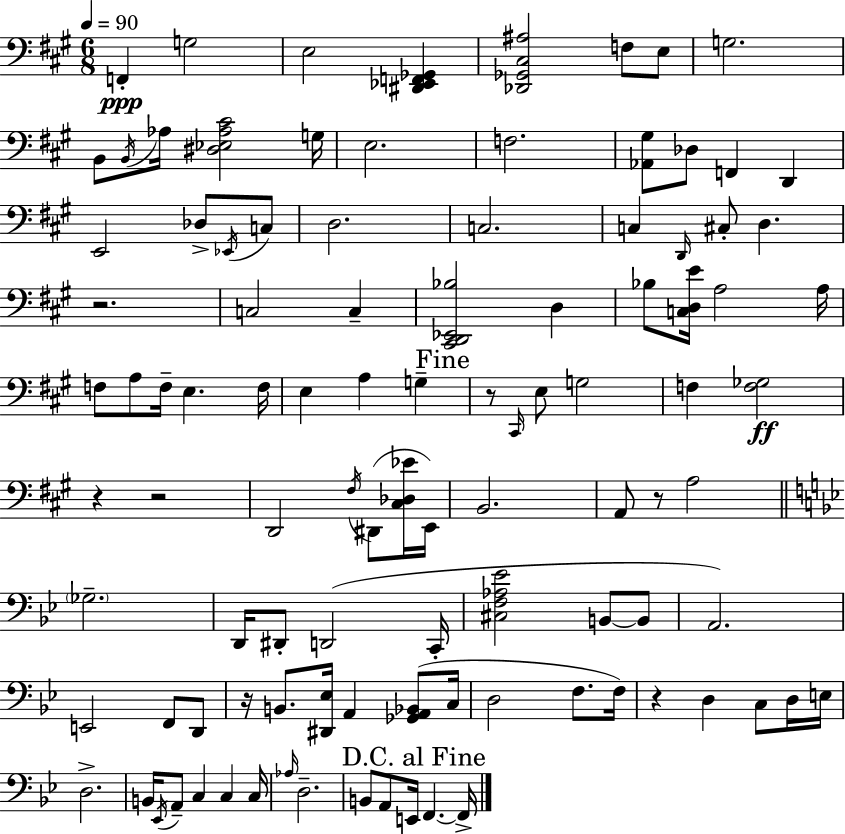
F2/q G3/h E3/h [D#2,Eb2,F2,Gb2]/q [Db2,Gb2,C#3,A#3]/h F3/e E3/e G3/h. B2/e {B2/s} Ab3/s [D#3,Eb3,Ab3,C#4]/h G3/s E3/h. F3/h. [Ab2,G#3]/e Db3/e F2/q D2/q E2/h Db3/e {Eb2/s} C3/e D3/h. C3/h. C3/q {D2/s} C#3/e D3/q. R/h. C3/h C3/q [C#2,D2,Eb2,Bb3]/h D3/q Bb3/e [C3,D3,E4]/s A3/h A3/s F3/e A3/e F3/s E3/q. F3/s E3/q A3/q G3/q R/e {C#2/s} E3/e G3/h F3/q [F3,Gb3]/h R/q R/h D2/h {F#3/s} D#2/e [C#3,Db3,Eb4]/s E2/s B2/h. A2/e R/e A3/h Gb3/h. D2/s D#2/e D2/h C2/s [C#3,F3,Ab3,Eb4]/h B2/e B2/e A2/h. E2/h F2/e D2/e R/s B2/e. [D#2,Eb3]/s A2/q [Gb2,A2,Bb2]/e C3/s D3/h F3/e. F3/s R/q D3/q C3/e D3/s E3/s D3/h. B2/s {Eb2/s} A2/e C3/q C3/q C3/s {Ab3/s} D3/h. B2/e A2/e E2/s F2/q. F2/s